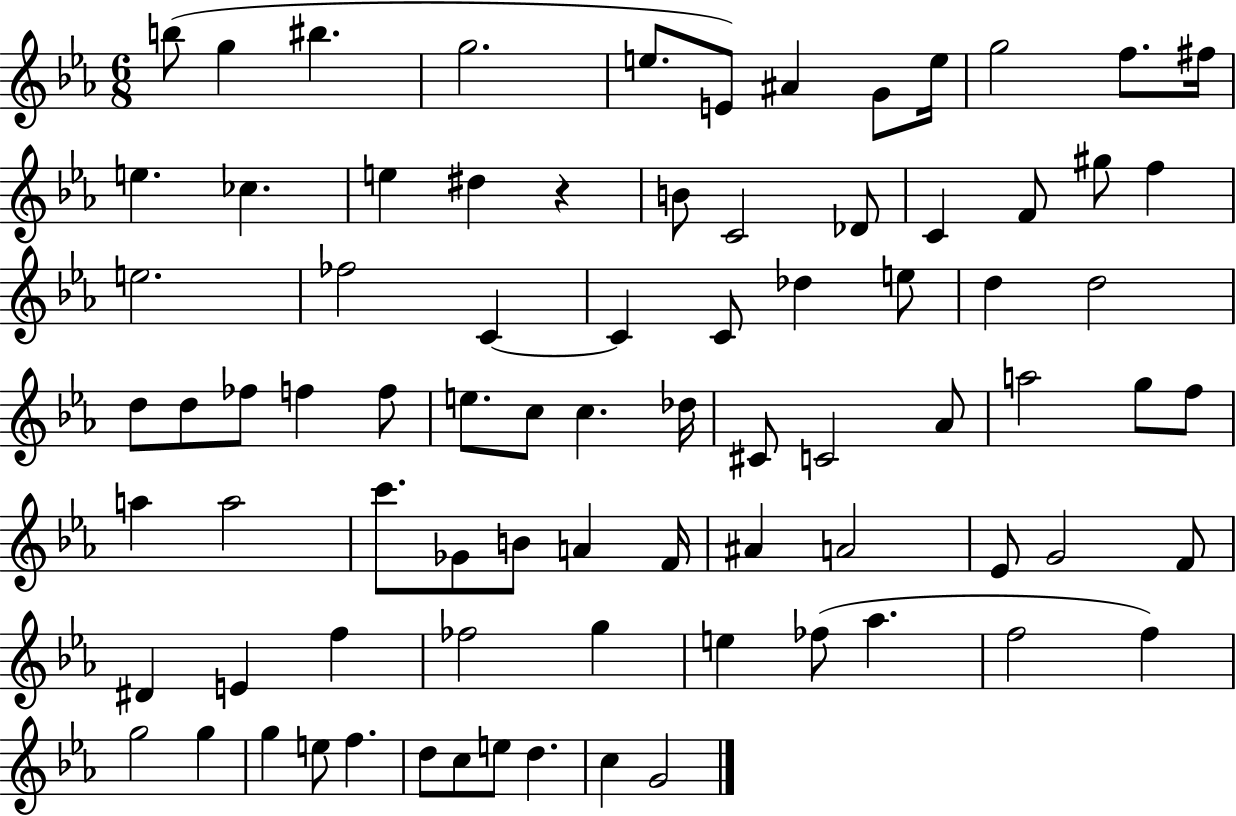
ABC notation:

X:1
T:
M:6/8
L:1/8
K:Eb
(=b g2 ^b3 | g6 | =e3/2 =E) ^A2 G =e/2 | g4 f3/2 ^f/2 |
=e3 _c3 | =e2 ^d2 z2 | =B C4 _D | C2 F ^g f2 |
=e6 | _f4 C2- | C2 C _d2 =e | d2 d4 |
d d _f =f2 =f | =e3/2 c c3 _d/2 | ^C =C4 A | =a4 g f |
=a2 =a4 | c'3/2 _G =B =A2 F/2 | ^A2 =A4 | E G4 F |
^D2 =E2 f2 | _f4 g2 | =e2 (_f a3 | f4 f2) |
g4 g2 | g2 =e f3 | d c =e d3 | c2 G4 |]